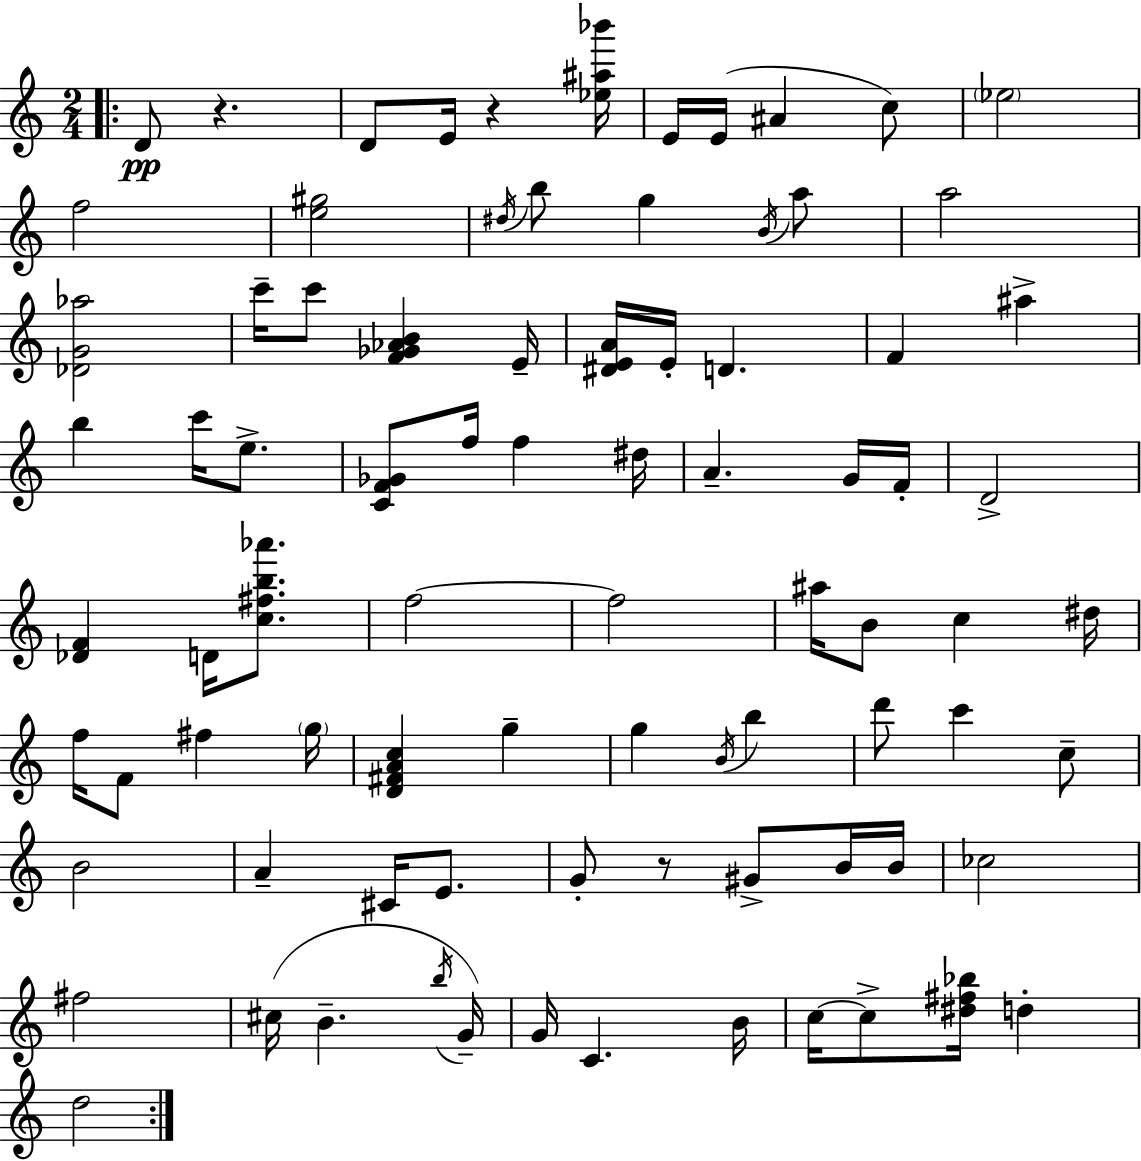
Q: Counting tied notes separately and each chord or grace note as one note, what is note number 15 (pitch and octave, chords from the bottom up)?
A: B4